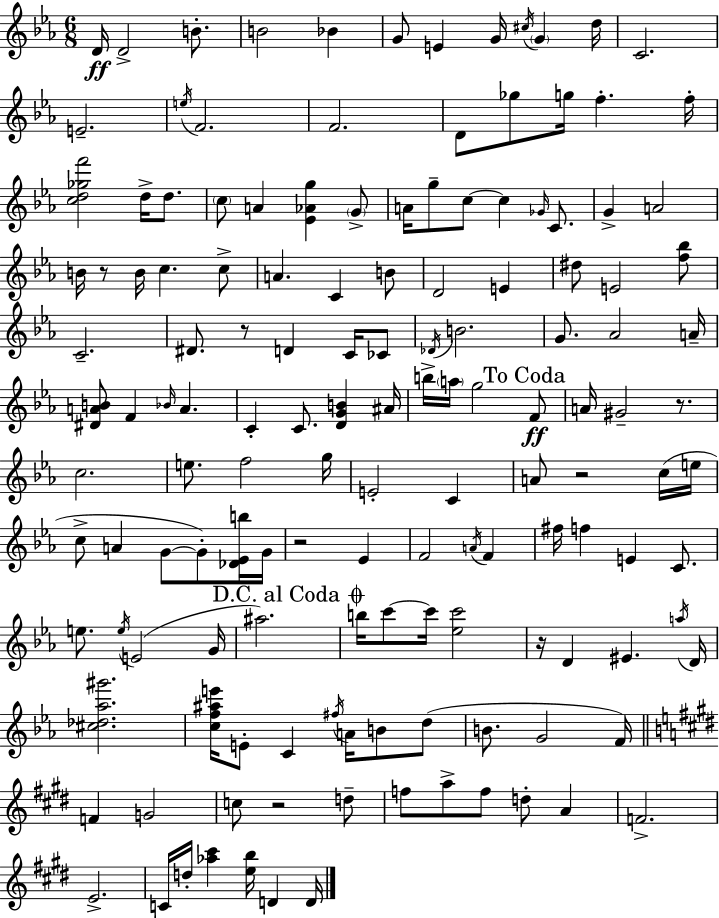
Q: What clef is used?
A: treble